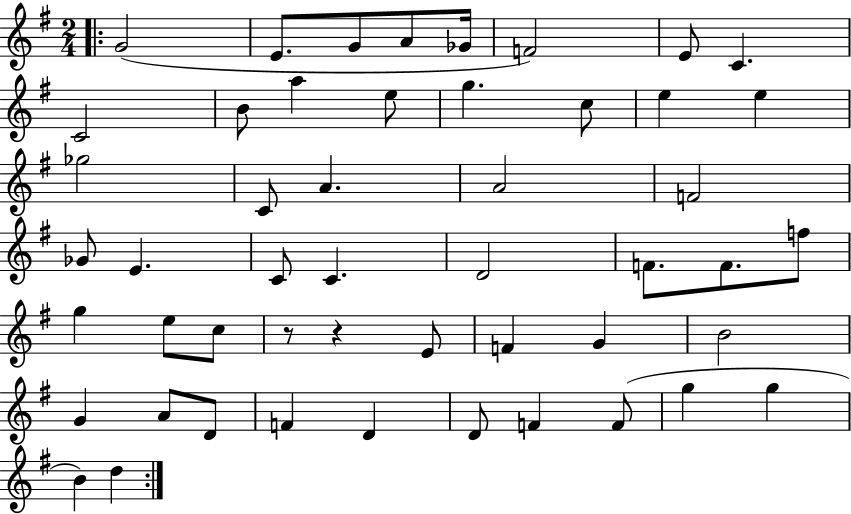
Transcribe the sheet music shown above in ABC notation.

X:1
T:
M:2/4
L:1/8
K:G
|: (G4 | E3/2 G A _G/2 | =F4) | E C3 |
C4 | B a2 e | g3 c | e2 e2 |
_g4 | C A3 | A4 | =F4 |
_G E3 | C C3 | D4 | =F3/2 =F3/2 =f |
g2 e c | z z2 E | =F2 G2 | B4 |
G2 A D | =F2 D2 | D =F2 (=F | g2 g2 |
B2) d2 :|